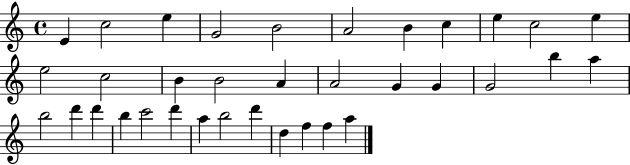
X:1
T:
M:C
L:1/8
K:C
E2 c4 e2 | G4 B4 | A4 B2 c2 | e2 c4 e2 |
e4 c4 | B2 B4 A2 | A4 G2 G2 | G4 b2 a2 |
b4 d'2 d'2 | b2 c'4 d'2 | a2 b4 d'2 | d2 f2 f2 a2 |]